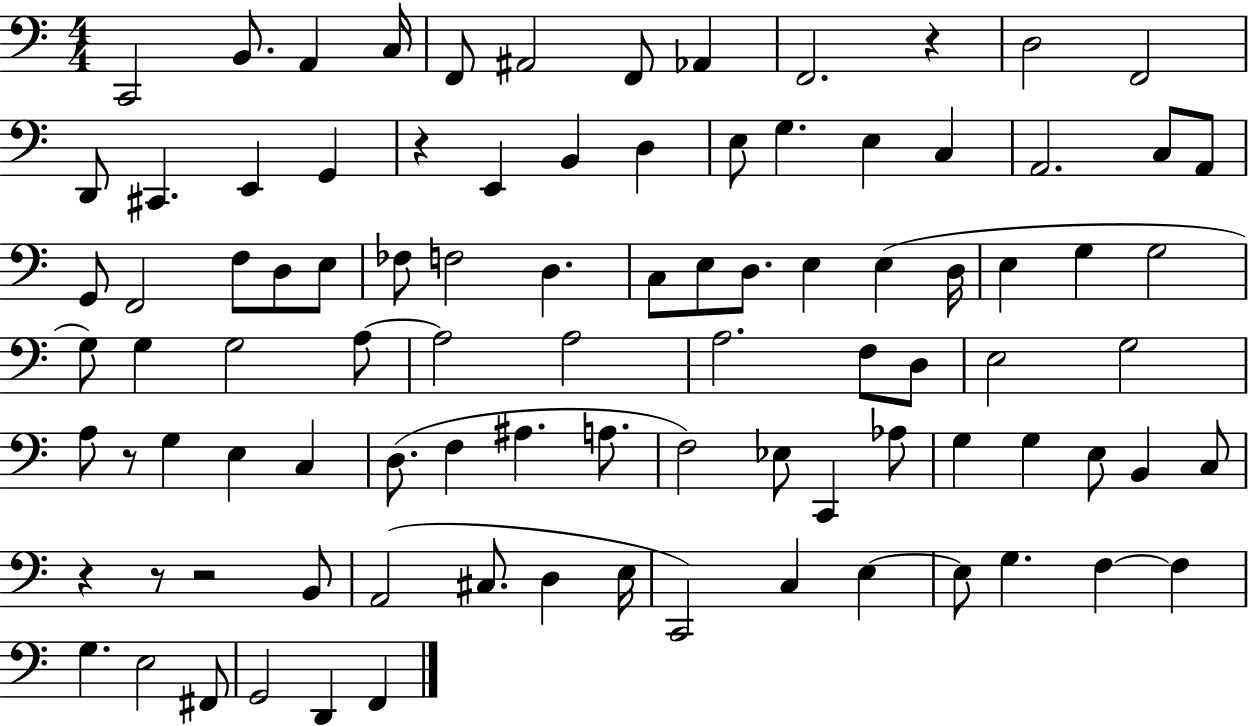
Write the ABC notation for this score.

X:1
T:
M:4/4
L:1/8
K:C clef=bass
C,,4 B,,3/2 A,,2 C,/2 | F,, ^A,,4 F,, _A,,2 | F,,6 z2 | D,4 F,,4 |
D,, ^C,,3 E,,2 G,,2 | z2 E,,2 B,,2 D,2 | E, G,3 E,2 C,2 | A,,6 C, A,, |
G,, F,,4 F, D, E, | _F, =F,4 D,3 | C, E, D,3/2 E,2 (E,2 D,/2 | E,2 G,2 G,4 |
G,) G,2 G,4 A,- | A,4 A,4 | A,6 F, D, | E,4 G,4 |
A, z G,2 E,2 C,2 | (D,3/2 F,2 ^A,3 =A,3/2 | F,4) _E, C,,2 _A, | G,2 G,2 E, B,,2 C, |
z2 z z4 B,, | (A,,4 ^C,3/2 D,2 E,/2 | C,,4) C,2 E,2- | E, G,3 F,2- F,2 |
G,3 E,4 ^F,, | G,,4 D,,2 F,,2 |]